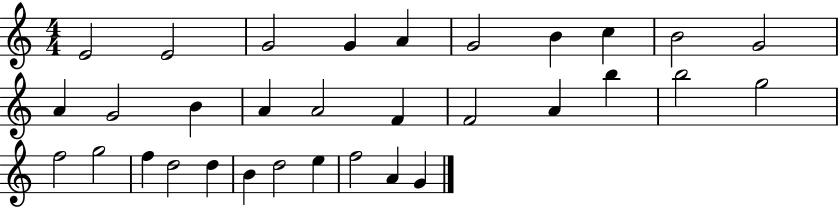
{
  \clef treble
  \numericTimeSignature
  \time 4/4
  \key c \major
  e'2 e'2 | g'2 g'4 a'4 | g'2 b'4 c''4 | b'2 g'2 | \break a'4 g'2 b'4 | a'4 a'2 f'4 | f'2 a'4 b''4 | b''2 g''2 | \break f''2 g''2 | f''4 d''2 d''4 | b'4 d''2 e''4 | f''2 a'4 g'4 | \break \bar "|."
}